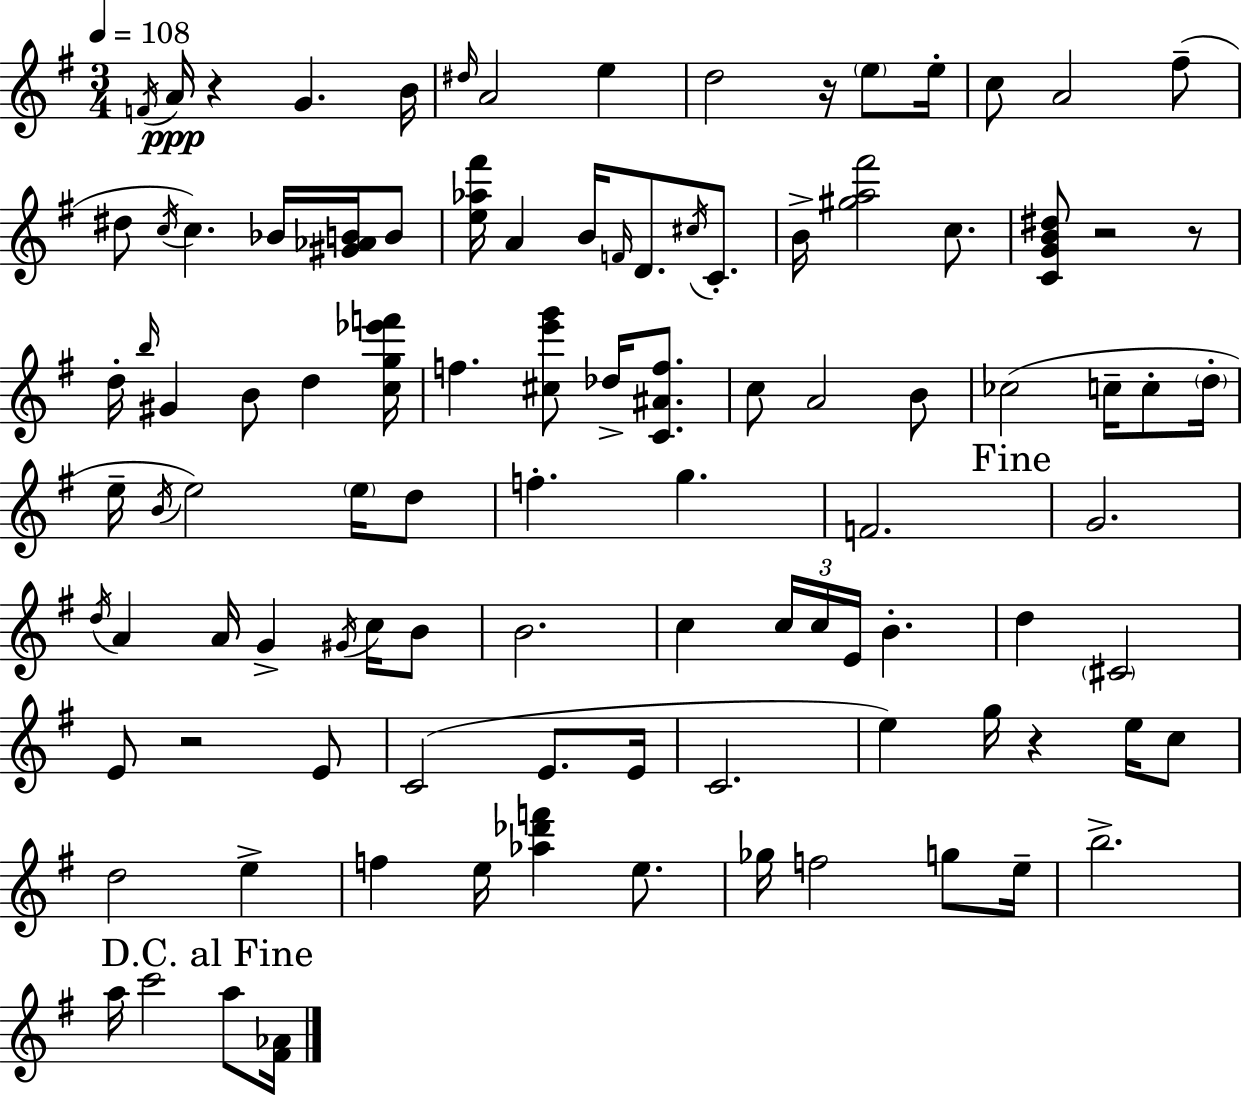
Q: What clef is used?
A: treble